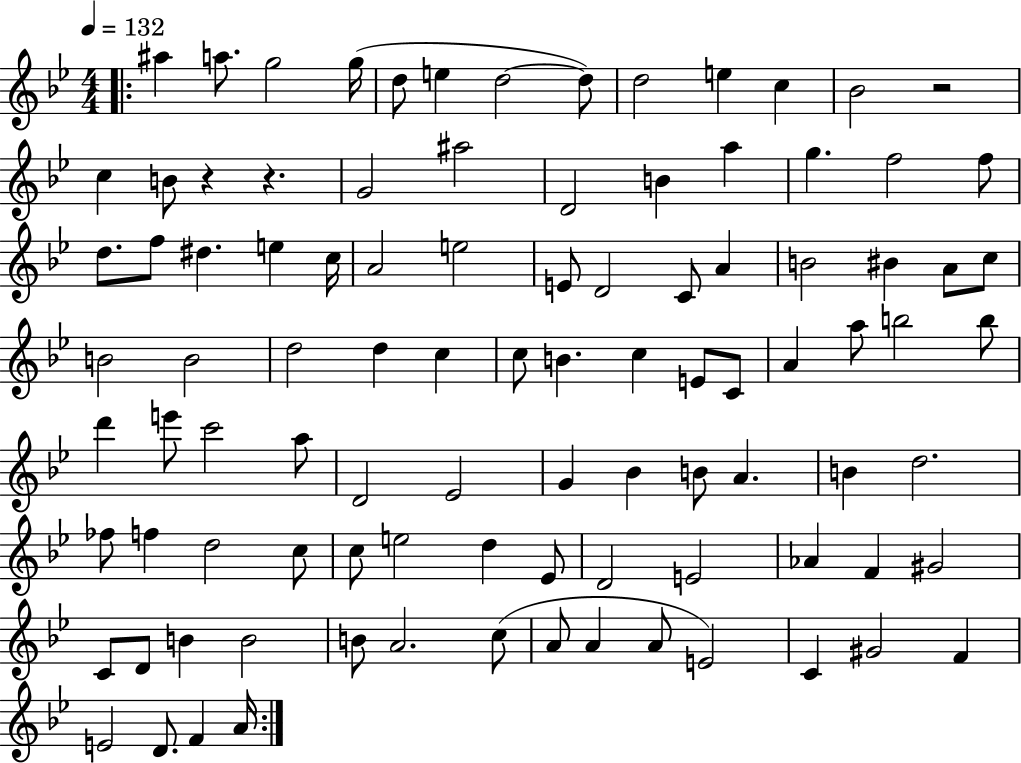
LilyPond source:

{
  \clef treble
  \numericTimeSignature
  \time 4/4
  \key bes \major
  \tempo 4 = 132
  \repeat volta 2 { \bar ".|:" ais''4 a''8. g''2 g''16( | d''8 e''4 d''2~ d''8) | d''2 e''4 c''4 | bes'2 r2 | \break c''4 b'8 r4 r4. | g'2 ais''2 | d'2 b'4 a''4 | g''4. f''2 f''8 | \break d''8. f''8 dis''4. e''4 c''16 | a'2 e''2 | e'8 d'2 c'8 a'4 | b'2 bis'4 a'8 c''8 | \break b'2 b'2 | d''2 d''4 c''4 | c''8 b'4. c''4 e'8 c'8 | a'4 a''8 b''2 b''8 | \break d'''4 e'''8 c'''2 a''8 | d'2 ees'2 | g'4 bes'4 b'8 a'4. | b'4 d''2. | \break fes''8 f''4 d''2 c''8 | c''8 e''2 d''4 ees'8 | d'2 e'2 | aes'4 f'4 gis'2 | \break c'8 d'8 b'4 b'2 | b'8 a'2. c''8( | a'8 a'4 a'8 e'2) | c'4 gis'2 f'4 | \break e'2 d'8. f'4 a'16 | }
}